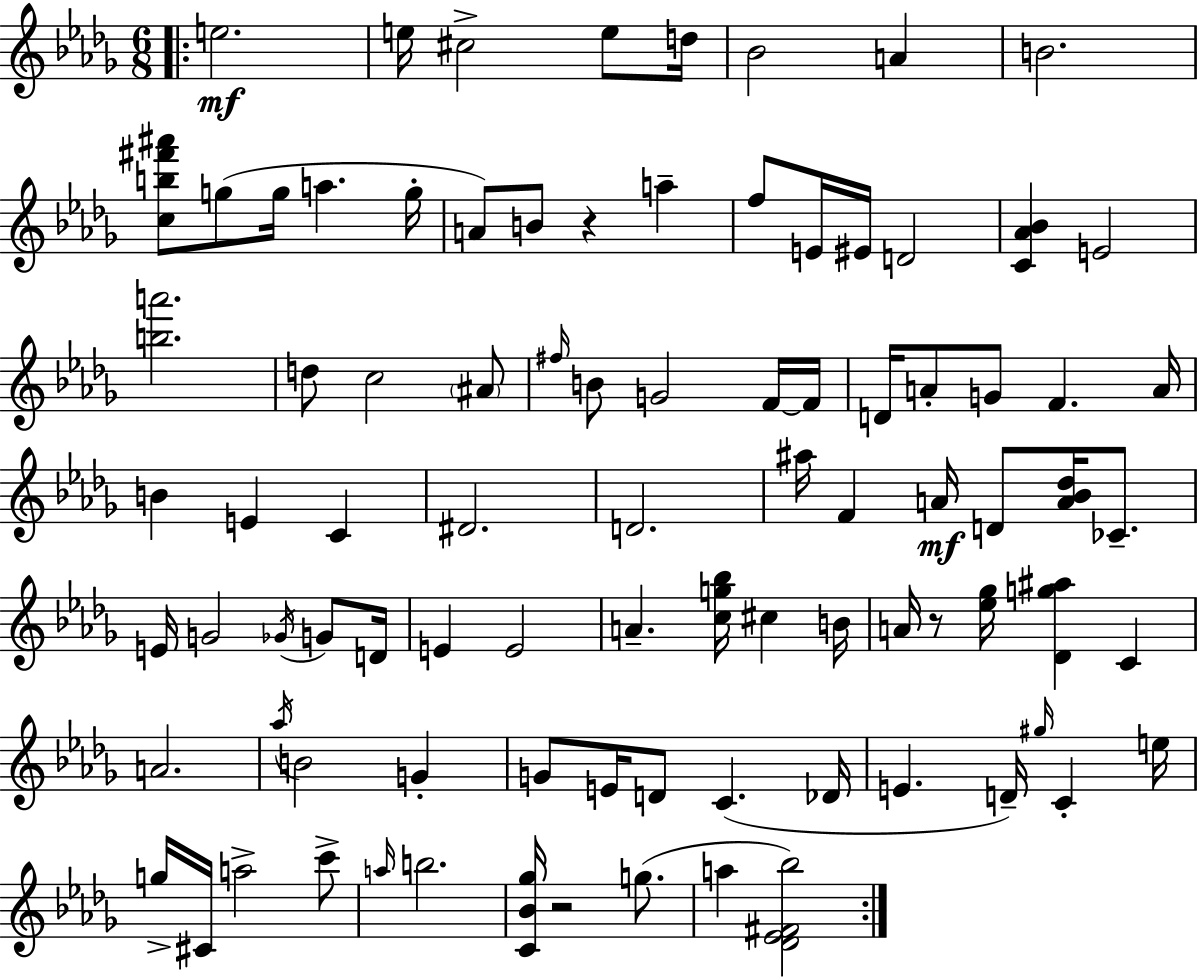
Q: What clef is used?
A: treble